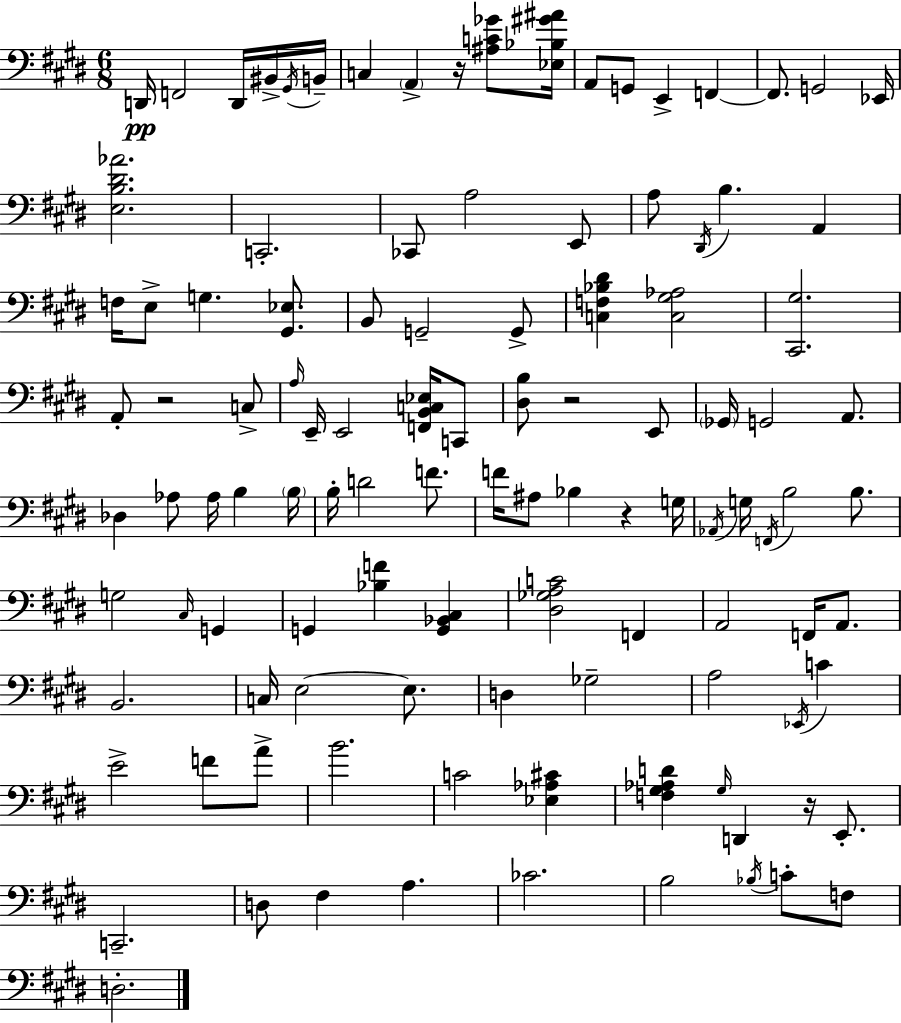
{
  \clef bass
  \numericTimeSignature
  \time 6/8
  \key e \major
  d,16\pp f,2 d,16 bis,16-> \acciaccatura { gis,16 } b,16-- | c4 \parenthesize a,4-> r16 <ais c' ges'>8 <ees bes gis' ais'>16 | a,8 g,8 e,4-> f,4~ | f,8. g,2 ees,16 | \break <e b dis' aes'>2. | c,2.-. | ces,8 a2 e,8 | a8 \acciaccatura { dis,16 } b4. a,4 | \break f16 e8-> g4. <gis, ees>8. | b,8 g,2-- g,8-> | <c f bes dis'>4 <c gis aes>2 | <cis, gis>2. | \break a,8-. r2 c8-> | \grace { a16 } e,16-- e,2 <f, b, c ees>16 c,8 | <dis b>8 r2 e,8 | \parenthesize ges,16 g,2 a,8. | \break des4 aes8 aes16 b4 \parenthesize b16 | b16-. d'2 f'8. | f'16 ais8 bes4 r4 g16 | \acciaccatura { aes,16 } g16 \acciaccatura { f,16 } b2 b8. | \break g2 \grace { cis16 } g,4 | g,4 <bes f'>4 <g, bes, cis>4 | <dis ges a c'>2 f,4 | a,2 f,16 a,8. | \break b,2. | c16 e2~ e8. | d4 ges2-- | a2 \acciaccatura { ees,16 } c'4 | \break e'2-> f'8 a'8-> | b'2. | c'2 <ees aes cis'>4 | <f gis aes d'>4 \grace { gis16 } d,4 r16 e,8.-. | \break c,2.-- | d8 fis4 a4. | ces'2. | b2 \acciaccatura { bes16 } c'8-. f8 | \break d2.-. | \bar "|."
}